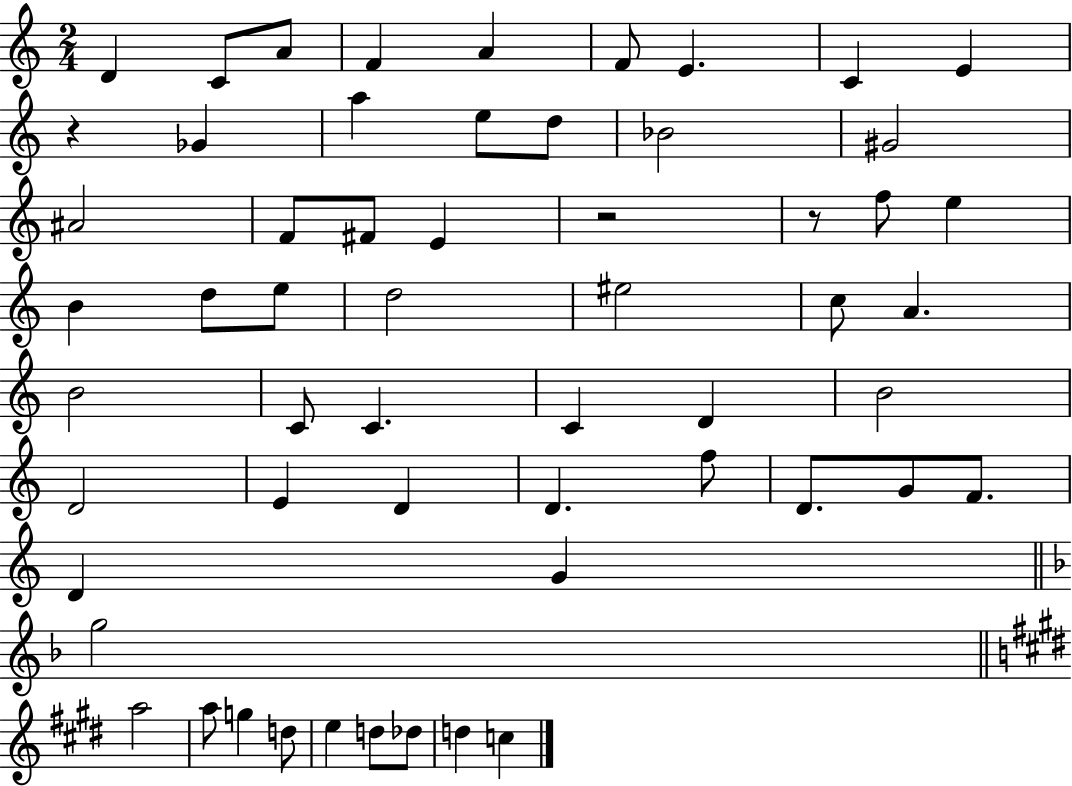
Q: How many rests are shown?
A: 3